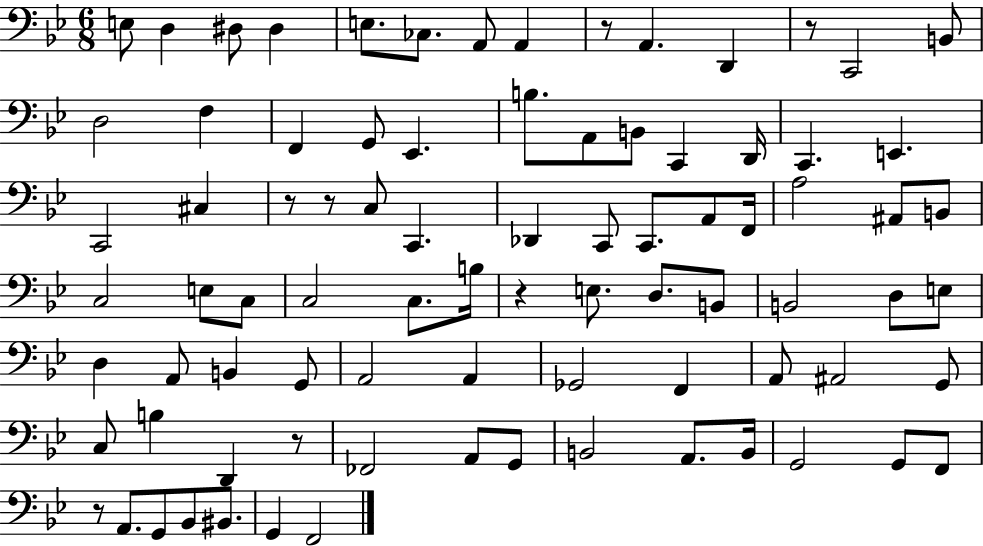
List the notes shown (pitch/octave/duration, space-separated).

E3/e D3/q D#3/e D#3/q E3/e. Cb3/e. A2/e A2/q R/e A2/q. D2/q R/e C2/h B2/e D3/h F3/q F2/q G2/e Eb2/q. B3/e. A2/e B2/e C2/q D2/s C2/q. E2/q. C2/h C#3/q R/e R/e C3/e C2/q. Db2/q C2/e C2/e. A2/e F2/s A3/h A#2/e B2/e C3/h E3/e C3/e C3/h C3/e. B3/s R/q E3/e. D3/e. B2/e B2/h D3/e E3/e D3/q A2/e B2/q G2/e A2/h A2/q Gb2/h F2/q A2/e A#2/h G2/e C3/e B3/q D2/q R/e Fb2/h A2/e G2/e B2/h A2/e. B2/s G2/h G2/e F2/e R/e A2/e. G2/e Bb2/e B#2/e. G2/q F2/h